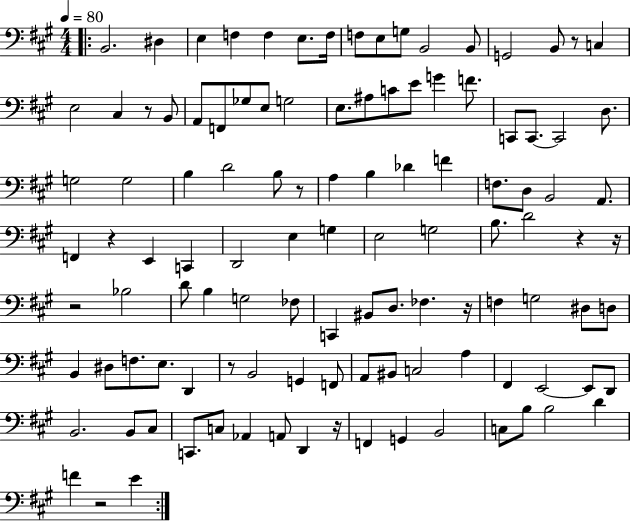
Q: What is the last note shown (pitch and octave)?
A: E4